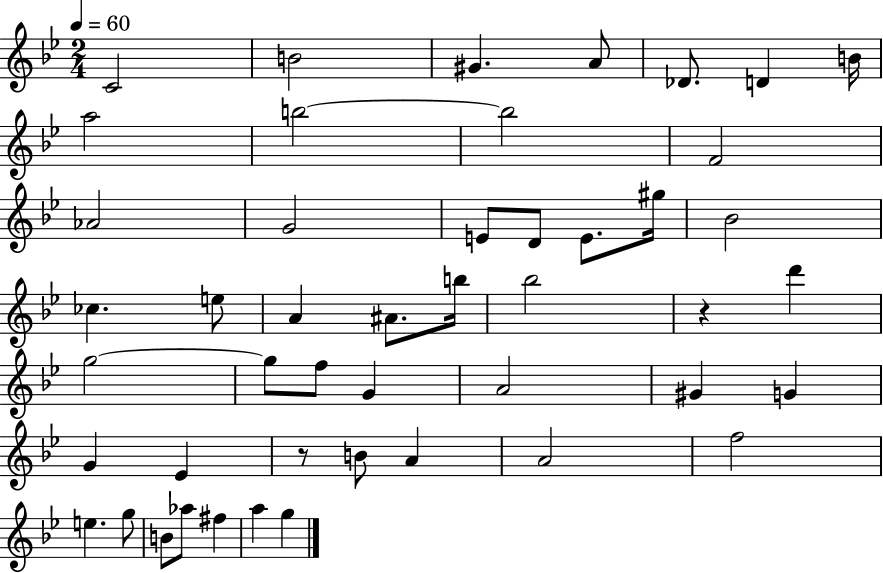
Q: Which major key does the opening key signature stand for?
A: Bb major